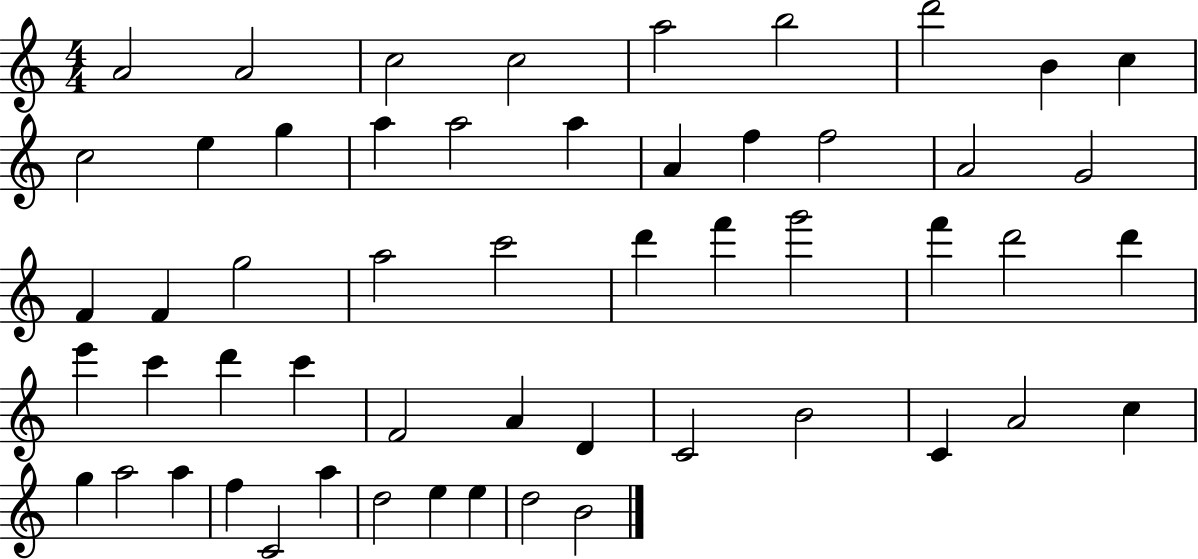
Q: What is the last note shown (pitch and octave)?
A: B4